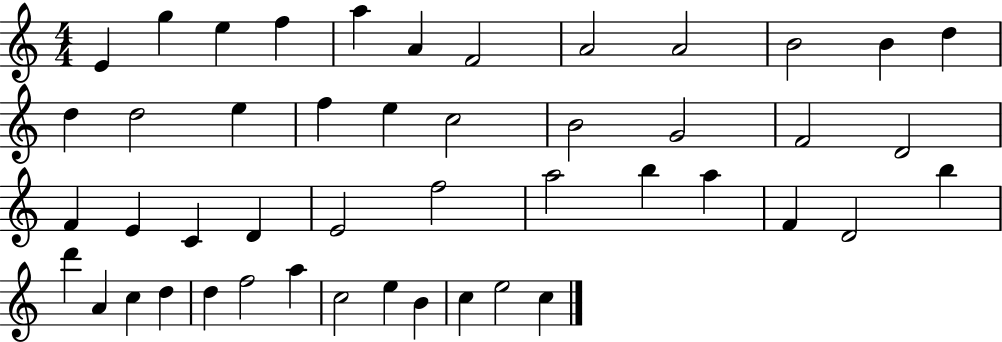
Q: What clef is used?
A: treble